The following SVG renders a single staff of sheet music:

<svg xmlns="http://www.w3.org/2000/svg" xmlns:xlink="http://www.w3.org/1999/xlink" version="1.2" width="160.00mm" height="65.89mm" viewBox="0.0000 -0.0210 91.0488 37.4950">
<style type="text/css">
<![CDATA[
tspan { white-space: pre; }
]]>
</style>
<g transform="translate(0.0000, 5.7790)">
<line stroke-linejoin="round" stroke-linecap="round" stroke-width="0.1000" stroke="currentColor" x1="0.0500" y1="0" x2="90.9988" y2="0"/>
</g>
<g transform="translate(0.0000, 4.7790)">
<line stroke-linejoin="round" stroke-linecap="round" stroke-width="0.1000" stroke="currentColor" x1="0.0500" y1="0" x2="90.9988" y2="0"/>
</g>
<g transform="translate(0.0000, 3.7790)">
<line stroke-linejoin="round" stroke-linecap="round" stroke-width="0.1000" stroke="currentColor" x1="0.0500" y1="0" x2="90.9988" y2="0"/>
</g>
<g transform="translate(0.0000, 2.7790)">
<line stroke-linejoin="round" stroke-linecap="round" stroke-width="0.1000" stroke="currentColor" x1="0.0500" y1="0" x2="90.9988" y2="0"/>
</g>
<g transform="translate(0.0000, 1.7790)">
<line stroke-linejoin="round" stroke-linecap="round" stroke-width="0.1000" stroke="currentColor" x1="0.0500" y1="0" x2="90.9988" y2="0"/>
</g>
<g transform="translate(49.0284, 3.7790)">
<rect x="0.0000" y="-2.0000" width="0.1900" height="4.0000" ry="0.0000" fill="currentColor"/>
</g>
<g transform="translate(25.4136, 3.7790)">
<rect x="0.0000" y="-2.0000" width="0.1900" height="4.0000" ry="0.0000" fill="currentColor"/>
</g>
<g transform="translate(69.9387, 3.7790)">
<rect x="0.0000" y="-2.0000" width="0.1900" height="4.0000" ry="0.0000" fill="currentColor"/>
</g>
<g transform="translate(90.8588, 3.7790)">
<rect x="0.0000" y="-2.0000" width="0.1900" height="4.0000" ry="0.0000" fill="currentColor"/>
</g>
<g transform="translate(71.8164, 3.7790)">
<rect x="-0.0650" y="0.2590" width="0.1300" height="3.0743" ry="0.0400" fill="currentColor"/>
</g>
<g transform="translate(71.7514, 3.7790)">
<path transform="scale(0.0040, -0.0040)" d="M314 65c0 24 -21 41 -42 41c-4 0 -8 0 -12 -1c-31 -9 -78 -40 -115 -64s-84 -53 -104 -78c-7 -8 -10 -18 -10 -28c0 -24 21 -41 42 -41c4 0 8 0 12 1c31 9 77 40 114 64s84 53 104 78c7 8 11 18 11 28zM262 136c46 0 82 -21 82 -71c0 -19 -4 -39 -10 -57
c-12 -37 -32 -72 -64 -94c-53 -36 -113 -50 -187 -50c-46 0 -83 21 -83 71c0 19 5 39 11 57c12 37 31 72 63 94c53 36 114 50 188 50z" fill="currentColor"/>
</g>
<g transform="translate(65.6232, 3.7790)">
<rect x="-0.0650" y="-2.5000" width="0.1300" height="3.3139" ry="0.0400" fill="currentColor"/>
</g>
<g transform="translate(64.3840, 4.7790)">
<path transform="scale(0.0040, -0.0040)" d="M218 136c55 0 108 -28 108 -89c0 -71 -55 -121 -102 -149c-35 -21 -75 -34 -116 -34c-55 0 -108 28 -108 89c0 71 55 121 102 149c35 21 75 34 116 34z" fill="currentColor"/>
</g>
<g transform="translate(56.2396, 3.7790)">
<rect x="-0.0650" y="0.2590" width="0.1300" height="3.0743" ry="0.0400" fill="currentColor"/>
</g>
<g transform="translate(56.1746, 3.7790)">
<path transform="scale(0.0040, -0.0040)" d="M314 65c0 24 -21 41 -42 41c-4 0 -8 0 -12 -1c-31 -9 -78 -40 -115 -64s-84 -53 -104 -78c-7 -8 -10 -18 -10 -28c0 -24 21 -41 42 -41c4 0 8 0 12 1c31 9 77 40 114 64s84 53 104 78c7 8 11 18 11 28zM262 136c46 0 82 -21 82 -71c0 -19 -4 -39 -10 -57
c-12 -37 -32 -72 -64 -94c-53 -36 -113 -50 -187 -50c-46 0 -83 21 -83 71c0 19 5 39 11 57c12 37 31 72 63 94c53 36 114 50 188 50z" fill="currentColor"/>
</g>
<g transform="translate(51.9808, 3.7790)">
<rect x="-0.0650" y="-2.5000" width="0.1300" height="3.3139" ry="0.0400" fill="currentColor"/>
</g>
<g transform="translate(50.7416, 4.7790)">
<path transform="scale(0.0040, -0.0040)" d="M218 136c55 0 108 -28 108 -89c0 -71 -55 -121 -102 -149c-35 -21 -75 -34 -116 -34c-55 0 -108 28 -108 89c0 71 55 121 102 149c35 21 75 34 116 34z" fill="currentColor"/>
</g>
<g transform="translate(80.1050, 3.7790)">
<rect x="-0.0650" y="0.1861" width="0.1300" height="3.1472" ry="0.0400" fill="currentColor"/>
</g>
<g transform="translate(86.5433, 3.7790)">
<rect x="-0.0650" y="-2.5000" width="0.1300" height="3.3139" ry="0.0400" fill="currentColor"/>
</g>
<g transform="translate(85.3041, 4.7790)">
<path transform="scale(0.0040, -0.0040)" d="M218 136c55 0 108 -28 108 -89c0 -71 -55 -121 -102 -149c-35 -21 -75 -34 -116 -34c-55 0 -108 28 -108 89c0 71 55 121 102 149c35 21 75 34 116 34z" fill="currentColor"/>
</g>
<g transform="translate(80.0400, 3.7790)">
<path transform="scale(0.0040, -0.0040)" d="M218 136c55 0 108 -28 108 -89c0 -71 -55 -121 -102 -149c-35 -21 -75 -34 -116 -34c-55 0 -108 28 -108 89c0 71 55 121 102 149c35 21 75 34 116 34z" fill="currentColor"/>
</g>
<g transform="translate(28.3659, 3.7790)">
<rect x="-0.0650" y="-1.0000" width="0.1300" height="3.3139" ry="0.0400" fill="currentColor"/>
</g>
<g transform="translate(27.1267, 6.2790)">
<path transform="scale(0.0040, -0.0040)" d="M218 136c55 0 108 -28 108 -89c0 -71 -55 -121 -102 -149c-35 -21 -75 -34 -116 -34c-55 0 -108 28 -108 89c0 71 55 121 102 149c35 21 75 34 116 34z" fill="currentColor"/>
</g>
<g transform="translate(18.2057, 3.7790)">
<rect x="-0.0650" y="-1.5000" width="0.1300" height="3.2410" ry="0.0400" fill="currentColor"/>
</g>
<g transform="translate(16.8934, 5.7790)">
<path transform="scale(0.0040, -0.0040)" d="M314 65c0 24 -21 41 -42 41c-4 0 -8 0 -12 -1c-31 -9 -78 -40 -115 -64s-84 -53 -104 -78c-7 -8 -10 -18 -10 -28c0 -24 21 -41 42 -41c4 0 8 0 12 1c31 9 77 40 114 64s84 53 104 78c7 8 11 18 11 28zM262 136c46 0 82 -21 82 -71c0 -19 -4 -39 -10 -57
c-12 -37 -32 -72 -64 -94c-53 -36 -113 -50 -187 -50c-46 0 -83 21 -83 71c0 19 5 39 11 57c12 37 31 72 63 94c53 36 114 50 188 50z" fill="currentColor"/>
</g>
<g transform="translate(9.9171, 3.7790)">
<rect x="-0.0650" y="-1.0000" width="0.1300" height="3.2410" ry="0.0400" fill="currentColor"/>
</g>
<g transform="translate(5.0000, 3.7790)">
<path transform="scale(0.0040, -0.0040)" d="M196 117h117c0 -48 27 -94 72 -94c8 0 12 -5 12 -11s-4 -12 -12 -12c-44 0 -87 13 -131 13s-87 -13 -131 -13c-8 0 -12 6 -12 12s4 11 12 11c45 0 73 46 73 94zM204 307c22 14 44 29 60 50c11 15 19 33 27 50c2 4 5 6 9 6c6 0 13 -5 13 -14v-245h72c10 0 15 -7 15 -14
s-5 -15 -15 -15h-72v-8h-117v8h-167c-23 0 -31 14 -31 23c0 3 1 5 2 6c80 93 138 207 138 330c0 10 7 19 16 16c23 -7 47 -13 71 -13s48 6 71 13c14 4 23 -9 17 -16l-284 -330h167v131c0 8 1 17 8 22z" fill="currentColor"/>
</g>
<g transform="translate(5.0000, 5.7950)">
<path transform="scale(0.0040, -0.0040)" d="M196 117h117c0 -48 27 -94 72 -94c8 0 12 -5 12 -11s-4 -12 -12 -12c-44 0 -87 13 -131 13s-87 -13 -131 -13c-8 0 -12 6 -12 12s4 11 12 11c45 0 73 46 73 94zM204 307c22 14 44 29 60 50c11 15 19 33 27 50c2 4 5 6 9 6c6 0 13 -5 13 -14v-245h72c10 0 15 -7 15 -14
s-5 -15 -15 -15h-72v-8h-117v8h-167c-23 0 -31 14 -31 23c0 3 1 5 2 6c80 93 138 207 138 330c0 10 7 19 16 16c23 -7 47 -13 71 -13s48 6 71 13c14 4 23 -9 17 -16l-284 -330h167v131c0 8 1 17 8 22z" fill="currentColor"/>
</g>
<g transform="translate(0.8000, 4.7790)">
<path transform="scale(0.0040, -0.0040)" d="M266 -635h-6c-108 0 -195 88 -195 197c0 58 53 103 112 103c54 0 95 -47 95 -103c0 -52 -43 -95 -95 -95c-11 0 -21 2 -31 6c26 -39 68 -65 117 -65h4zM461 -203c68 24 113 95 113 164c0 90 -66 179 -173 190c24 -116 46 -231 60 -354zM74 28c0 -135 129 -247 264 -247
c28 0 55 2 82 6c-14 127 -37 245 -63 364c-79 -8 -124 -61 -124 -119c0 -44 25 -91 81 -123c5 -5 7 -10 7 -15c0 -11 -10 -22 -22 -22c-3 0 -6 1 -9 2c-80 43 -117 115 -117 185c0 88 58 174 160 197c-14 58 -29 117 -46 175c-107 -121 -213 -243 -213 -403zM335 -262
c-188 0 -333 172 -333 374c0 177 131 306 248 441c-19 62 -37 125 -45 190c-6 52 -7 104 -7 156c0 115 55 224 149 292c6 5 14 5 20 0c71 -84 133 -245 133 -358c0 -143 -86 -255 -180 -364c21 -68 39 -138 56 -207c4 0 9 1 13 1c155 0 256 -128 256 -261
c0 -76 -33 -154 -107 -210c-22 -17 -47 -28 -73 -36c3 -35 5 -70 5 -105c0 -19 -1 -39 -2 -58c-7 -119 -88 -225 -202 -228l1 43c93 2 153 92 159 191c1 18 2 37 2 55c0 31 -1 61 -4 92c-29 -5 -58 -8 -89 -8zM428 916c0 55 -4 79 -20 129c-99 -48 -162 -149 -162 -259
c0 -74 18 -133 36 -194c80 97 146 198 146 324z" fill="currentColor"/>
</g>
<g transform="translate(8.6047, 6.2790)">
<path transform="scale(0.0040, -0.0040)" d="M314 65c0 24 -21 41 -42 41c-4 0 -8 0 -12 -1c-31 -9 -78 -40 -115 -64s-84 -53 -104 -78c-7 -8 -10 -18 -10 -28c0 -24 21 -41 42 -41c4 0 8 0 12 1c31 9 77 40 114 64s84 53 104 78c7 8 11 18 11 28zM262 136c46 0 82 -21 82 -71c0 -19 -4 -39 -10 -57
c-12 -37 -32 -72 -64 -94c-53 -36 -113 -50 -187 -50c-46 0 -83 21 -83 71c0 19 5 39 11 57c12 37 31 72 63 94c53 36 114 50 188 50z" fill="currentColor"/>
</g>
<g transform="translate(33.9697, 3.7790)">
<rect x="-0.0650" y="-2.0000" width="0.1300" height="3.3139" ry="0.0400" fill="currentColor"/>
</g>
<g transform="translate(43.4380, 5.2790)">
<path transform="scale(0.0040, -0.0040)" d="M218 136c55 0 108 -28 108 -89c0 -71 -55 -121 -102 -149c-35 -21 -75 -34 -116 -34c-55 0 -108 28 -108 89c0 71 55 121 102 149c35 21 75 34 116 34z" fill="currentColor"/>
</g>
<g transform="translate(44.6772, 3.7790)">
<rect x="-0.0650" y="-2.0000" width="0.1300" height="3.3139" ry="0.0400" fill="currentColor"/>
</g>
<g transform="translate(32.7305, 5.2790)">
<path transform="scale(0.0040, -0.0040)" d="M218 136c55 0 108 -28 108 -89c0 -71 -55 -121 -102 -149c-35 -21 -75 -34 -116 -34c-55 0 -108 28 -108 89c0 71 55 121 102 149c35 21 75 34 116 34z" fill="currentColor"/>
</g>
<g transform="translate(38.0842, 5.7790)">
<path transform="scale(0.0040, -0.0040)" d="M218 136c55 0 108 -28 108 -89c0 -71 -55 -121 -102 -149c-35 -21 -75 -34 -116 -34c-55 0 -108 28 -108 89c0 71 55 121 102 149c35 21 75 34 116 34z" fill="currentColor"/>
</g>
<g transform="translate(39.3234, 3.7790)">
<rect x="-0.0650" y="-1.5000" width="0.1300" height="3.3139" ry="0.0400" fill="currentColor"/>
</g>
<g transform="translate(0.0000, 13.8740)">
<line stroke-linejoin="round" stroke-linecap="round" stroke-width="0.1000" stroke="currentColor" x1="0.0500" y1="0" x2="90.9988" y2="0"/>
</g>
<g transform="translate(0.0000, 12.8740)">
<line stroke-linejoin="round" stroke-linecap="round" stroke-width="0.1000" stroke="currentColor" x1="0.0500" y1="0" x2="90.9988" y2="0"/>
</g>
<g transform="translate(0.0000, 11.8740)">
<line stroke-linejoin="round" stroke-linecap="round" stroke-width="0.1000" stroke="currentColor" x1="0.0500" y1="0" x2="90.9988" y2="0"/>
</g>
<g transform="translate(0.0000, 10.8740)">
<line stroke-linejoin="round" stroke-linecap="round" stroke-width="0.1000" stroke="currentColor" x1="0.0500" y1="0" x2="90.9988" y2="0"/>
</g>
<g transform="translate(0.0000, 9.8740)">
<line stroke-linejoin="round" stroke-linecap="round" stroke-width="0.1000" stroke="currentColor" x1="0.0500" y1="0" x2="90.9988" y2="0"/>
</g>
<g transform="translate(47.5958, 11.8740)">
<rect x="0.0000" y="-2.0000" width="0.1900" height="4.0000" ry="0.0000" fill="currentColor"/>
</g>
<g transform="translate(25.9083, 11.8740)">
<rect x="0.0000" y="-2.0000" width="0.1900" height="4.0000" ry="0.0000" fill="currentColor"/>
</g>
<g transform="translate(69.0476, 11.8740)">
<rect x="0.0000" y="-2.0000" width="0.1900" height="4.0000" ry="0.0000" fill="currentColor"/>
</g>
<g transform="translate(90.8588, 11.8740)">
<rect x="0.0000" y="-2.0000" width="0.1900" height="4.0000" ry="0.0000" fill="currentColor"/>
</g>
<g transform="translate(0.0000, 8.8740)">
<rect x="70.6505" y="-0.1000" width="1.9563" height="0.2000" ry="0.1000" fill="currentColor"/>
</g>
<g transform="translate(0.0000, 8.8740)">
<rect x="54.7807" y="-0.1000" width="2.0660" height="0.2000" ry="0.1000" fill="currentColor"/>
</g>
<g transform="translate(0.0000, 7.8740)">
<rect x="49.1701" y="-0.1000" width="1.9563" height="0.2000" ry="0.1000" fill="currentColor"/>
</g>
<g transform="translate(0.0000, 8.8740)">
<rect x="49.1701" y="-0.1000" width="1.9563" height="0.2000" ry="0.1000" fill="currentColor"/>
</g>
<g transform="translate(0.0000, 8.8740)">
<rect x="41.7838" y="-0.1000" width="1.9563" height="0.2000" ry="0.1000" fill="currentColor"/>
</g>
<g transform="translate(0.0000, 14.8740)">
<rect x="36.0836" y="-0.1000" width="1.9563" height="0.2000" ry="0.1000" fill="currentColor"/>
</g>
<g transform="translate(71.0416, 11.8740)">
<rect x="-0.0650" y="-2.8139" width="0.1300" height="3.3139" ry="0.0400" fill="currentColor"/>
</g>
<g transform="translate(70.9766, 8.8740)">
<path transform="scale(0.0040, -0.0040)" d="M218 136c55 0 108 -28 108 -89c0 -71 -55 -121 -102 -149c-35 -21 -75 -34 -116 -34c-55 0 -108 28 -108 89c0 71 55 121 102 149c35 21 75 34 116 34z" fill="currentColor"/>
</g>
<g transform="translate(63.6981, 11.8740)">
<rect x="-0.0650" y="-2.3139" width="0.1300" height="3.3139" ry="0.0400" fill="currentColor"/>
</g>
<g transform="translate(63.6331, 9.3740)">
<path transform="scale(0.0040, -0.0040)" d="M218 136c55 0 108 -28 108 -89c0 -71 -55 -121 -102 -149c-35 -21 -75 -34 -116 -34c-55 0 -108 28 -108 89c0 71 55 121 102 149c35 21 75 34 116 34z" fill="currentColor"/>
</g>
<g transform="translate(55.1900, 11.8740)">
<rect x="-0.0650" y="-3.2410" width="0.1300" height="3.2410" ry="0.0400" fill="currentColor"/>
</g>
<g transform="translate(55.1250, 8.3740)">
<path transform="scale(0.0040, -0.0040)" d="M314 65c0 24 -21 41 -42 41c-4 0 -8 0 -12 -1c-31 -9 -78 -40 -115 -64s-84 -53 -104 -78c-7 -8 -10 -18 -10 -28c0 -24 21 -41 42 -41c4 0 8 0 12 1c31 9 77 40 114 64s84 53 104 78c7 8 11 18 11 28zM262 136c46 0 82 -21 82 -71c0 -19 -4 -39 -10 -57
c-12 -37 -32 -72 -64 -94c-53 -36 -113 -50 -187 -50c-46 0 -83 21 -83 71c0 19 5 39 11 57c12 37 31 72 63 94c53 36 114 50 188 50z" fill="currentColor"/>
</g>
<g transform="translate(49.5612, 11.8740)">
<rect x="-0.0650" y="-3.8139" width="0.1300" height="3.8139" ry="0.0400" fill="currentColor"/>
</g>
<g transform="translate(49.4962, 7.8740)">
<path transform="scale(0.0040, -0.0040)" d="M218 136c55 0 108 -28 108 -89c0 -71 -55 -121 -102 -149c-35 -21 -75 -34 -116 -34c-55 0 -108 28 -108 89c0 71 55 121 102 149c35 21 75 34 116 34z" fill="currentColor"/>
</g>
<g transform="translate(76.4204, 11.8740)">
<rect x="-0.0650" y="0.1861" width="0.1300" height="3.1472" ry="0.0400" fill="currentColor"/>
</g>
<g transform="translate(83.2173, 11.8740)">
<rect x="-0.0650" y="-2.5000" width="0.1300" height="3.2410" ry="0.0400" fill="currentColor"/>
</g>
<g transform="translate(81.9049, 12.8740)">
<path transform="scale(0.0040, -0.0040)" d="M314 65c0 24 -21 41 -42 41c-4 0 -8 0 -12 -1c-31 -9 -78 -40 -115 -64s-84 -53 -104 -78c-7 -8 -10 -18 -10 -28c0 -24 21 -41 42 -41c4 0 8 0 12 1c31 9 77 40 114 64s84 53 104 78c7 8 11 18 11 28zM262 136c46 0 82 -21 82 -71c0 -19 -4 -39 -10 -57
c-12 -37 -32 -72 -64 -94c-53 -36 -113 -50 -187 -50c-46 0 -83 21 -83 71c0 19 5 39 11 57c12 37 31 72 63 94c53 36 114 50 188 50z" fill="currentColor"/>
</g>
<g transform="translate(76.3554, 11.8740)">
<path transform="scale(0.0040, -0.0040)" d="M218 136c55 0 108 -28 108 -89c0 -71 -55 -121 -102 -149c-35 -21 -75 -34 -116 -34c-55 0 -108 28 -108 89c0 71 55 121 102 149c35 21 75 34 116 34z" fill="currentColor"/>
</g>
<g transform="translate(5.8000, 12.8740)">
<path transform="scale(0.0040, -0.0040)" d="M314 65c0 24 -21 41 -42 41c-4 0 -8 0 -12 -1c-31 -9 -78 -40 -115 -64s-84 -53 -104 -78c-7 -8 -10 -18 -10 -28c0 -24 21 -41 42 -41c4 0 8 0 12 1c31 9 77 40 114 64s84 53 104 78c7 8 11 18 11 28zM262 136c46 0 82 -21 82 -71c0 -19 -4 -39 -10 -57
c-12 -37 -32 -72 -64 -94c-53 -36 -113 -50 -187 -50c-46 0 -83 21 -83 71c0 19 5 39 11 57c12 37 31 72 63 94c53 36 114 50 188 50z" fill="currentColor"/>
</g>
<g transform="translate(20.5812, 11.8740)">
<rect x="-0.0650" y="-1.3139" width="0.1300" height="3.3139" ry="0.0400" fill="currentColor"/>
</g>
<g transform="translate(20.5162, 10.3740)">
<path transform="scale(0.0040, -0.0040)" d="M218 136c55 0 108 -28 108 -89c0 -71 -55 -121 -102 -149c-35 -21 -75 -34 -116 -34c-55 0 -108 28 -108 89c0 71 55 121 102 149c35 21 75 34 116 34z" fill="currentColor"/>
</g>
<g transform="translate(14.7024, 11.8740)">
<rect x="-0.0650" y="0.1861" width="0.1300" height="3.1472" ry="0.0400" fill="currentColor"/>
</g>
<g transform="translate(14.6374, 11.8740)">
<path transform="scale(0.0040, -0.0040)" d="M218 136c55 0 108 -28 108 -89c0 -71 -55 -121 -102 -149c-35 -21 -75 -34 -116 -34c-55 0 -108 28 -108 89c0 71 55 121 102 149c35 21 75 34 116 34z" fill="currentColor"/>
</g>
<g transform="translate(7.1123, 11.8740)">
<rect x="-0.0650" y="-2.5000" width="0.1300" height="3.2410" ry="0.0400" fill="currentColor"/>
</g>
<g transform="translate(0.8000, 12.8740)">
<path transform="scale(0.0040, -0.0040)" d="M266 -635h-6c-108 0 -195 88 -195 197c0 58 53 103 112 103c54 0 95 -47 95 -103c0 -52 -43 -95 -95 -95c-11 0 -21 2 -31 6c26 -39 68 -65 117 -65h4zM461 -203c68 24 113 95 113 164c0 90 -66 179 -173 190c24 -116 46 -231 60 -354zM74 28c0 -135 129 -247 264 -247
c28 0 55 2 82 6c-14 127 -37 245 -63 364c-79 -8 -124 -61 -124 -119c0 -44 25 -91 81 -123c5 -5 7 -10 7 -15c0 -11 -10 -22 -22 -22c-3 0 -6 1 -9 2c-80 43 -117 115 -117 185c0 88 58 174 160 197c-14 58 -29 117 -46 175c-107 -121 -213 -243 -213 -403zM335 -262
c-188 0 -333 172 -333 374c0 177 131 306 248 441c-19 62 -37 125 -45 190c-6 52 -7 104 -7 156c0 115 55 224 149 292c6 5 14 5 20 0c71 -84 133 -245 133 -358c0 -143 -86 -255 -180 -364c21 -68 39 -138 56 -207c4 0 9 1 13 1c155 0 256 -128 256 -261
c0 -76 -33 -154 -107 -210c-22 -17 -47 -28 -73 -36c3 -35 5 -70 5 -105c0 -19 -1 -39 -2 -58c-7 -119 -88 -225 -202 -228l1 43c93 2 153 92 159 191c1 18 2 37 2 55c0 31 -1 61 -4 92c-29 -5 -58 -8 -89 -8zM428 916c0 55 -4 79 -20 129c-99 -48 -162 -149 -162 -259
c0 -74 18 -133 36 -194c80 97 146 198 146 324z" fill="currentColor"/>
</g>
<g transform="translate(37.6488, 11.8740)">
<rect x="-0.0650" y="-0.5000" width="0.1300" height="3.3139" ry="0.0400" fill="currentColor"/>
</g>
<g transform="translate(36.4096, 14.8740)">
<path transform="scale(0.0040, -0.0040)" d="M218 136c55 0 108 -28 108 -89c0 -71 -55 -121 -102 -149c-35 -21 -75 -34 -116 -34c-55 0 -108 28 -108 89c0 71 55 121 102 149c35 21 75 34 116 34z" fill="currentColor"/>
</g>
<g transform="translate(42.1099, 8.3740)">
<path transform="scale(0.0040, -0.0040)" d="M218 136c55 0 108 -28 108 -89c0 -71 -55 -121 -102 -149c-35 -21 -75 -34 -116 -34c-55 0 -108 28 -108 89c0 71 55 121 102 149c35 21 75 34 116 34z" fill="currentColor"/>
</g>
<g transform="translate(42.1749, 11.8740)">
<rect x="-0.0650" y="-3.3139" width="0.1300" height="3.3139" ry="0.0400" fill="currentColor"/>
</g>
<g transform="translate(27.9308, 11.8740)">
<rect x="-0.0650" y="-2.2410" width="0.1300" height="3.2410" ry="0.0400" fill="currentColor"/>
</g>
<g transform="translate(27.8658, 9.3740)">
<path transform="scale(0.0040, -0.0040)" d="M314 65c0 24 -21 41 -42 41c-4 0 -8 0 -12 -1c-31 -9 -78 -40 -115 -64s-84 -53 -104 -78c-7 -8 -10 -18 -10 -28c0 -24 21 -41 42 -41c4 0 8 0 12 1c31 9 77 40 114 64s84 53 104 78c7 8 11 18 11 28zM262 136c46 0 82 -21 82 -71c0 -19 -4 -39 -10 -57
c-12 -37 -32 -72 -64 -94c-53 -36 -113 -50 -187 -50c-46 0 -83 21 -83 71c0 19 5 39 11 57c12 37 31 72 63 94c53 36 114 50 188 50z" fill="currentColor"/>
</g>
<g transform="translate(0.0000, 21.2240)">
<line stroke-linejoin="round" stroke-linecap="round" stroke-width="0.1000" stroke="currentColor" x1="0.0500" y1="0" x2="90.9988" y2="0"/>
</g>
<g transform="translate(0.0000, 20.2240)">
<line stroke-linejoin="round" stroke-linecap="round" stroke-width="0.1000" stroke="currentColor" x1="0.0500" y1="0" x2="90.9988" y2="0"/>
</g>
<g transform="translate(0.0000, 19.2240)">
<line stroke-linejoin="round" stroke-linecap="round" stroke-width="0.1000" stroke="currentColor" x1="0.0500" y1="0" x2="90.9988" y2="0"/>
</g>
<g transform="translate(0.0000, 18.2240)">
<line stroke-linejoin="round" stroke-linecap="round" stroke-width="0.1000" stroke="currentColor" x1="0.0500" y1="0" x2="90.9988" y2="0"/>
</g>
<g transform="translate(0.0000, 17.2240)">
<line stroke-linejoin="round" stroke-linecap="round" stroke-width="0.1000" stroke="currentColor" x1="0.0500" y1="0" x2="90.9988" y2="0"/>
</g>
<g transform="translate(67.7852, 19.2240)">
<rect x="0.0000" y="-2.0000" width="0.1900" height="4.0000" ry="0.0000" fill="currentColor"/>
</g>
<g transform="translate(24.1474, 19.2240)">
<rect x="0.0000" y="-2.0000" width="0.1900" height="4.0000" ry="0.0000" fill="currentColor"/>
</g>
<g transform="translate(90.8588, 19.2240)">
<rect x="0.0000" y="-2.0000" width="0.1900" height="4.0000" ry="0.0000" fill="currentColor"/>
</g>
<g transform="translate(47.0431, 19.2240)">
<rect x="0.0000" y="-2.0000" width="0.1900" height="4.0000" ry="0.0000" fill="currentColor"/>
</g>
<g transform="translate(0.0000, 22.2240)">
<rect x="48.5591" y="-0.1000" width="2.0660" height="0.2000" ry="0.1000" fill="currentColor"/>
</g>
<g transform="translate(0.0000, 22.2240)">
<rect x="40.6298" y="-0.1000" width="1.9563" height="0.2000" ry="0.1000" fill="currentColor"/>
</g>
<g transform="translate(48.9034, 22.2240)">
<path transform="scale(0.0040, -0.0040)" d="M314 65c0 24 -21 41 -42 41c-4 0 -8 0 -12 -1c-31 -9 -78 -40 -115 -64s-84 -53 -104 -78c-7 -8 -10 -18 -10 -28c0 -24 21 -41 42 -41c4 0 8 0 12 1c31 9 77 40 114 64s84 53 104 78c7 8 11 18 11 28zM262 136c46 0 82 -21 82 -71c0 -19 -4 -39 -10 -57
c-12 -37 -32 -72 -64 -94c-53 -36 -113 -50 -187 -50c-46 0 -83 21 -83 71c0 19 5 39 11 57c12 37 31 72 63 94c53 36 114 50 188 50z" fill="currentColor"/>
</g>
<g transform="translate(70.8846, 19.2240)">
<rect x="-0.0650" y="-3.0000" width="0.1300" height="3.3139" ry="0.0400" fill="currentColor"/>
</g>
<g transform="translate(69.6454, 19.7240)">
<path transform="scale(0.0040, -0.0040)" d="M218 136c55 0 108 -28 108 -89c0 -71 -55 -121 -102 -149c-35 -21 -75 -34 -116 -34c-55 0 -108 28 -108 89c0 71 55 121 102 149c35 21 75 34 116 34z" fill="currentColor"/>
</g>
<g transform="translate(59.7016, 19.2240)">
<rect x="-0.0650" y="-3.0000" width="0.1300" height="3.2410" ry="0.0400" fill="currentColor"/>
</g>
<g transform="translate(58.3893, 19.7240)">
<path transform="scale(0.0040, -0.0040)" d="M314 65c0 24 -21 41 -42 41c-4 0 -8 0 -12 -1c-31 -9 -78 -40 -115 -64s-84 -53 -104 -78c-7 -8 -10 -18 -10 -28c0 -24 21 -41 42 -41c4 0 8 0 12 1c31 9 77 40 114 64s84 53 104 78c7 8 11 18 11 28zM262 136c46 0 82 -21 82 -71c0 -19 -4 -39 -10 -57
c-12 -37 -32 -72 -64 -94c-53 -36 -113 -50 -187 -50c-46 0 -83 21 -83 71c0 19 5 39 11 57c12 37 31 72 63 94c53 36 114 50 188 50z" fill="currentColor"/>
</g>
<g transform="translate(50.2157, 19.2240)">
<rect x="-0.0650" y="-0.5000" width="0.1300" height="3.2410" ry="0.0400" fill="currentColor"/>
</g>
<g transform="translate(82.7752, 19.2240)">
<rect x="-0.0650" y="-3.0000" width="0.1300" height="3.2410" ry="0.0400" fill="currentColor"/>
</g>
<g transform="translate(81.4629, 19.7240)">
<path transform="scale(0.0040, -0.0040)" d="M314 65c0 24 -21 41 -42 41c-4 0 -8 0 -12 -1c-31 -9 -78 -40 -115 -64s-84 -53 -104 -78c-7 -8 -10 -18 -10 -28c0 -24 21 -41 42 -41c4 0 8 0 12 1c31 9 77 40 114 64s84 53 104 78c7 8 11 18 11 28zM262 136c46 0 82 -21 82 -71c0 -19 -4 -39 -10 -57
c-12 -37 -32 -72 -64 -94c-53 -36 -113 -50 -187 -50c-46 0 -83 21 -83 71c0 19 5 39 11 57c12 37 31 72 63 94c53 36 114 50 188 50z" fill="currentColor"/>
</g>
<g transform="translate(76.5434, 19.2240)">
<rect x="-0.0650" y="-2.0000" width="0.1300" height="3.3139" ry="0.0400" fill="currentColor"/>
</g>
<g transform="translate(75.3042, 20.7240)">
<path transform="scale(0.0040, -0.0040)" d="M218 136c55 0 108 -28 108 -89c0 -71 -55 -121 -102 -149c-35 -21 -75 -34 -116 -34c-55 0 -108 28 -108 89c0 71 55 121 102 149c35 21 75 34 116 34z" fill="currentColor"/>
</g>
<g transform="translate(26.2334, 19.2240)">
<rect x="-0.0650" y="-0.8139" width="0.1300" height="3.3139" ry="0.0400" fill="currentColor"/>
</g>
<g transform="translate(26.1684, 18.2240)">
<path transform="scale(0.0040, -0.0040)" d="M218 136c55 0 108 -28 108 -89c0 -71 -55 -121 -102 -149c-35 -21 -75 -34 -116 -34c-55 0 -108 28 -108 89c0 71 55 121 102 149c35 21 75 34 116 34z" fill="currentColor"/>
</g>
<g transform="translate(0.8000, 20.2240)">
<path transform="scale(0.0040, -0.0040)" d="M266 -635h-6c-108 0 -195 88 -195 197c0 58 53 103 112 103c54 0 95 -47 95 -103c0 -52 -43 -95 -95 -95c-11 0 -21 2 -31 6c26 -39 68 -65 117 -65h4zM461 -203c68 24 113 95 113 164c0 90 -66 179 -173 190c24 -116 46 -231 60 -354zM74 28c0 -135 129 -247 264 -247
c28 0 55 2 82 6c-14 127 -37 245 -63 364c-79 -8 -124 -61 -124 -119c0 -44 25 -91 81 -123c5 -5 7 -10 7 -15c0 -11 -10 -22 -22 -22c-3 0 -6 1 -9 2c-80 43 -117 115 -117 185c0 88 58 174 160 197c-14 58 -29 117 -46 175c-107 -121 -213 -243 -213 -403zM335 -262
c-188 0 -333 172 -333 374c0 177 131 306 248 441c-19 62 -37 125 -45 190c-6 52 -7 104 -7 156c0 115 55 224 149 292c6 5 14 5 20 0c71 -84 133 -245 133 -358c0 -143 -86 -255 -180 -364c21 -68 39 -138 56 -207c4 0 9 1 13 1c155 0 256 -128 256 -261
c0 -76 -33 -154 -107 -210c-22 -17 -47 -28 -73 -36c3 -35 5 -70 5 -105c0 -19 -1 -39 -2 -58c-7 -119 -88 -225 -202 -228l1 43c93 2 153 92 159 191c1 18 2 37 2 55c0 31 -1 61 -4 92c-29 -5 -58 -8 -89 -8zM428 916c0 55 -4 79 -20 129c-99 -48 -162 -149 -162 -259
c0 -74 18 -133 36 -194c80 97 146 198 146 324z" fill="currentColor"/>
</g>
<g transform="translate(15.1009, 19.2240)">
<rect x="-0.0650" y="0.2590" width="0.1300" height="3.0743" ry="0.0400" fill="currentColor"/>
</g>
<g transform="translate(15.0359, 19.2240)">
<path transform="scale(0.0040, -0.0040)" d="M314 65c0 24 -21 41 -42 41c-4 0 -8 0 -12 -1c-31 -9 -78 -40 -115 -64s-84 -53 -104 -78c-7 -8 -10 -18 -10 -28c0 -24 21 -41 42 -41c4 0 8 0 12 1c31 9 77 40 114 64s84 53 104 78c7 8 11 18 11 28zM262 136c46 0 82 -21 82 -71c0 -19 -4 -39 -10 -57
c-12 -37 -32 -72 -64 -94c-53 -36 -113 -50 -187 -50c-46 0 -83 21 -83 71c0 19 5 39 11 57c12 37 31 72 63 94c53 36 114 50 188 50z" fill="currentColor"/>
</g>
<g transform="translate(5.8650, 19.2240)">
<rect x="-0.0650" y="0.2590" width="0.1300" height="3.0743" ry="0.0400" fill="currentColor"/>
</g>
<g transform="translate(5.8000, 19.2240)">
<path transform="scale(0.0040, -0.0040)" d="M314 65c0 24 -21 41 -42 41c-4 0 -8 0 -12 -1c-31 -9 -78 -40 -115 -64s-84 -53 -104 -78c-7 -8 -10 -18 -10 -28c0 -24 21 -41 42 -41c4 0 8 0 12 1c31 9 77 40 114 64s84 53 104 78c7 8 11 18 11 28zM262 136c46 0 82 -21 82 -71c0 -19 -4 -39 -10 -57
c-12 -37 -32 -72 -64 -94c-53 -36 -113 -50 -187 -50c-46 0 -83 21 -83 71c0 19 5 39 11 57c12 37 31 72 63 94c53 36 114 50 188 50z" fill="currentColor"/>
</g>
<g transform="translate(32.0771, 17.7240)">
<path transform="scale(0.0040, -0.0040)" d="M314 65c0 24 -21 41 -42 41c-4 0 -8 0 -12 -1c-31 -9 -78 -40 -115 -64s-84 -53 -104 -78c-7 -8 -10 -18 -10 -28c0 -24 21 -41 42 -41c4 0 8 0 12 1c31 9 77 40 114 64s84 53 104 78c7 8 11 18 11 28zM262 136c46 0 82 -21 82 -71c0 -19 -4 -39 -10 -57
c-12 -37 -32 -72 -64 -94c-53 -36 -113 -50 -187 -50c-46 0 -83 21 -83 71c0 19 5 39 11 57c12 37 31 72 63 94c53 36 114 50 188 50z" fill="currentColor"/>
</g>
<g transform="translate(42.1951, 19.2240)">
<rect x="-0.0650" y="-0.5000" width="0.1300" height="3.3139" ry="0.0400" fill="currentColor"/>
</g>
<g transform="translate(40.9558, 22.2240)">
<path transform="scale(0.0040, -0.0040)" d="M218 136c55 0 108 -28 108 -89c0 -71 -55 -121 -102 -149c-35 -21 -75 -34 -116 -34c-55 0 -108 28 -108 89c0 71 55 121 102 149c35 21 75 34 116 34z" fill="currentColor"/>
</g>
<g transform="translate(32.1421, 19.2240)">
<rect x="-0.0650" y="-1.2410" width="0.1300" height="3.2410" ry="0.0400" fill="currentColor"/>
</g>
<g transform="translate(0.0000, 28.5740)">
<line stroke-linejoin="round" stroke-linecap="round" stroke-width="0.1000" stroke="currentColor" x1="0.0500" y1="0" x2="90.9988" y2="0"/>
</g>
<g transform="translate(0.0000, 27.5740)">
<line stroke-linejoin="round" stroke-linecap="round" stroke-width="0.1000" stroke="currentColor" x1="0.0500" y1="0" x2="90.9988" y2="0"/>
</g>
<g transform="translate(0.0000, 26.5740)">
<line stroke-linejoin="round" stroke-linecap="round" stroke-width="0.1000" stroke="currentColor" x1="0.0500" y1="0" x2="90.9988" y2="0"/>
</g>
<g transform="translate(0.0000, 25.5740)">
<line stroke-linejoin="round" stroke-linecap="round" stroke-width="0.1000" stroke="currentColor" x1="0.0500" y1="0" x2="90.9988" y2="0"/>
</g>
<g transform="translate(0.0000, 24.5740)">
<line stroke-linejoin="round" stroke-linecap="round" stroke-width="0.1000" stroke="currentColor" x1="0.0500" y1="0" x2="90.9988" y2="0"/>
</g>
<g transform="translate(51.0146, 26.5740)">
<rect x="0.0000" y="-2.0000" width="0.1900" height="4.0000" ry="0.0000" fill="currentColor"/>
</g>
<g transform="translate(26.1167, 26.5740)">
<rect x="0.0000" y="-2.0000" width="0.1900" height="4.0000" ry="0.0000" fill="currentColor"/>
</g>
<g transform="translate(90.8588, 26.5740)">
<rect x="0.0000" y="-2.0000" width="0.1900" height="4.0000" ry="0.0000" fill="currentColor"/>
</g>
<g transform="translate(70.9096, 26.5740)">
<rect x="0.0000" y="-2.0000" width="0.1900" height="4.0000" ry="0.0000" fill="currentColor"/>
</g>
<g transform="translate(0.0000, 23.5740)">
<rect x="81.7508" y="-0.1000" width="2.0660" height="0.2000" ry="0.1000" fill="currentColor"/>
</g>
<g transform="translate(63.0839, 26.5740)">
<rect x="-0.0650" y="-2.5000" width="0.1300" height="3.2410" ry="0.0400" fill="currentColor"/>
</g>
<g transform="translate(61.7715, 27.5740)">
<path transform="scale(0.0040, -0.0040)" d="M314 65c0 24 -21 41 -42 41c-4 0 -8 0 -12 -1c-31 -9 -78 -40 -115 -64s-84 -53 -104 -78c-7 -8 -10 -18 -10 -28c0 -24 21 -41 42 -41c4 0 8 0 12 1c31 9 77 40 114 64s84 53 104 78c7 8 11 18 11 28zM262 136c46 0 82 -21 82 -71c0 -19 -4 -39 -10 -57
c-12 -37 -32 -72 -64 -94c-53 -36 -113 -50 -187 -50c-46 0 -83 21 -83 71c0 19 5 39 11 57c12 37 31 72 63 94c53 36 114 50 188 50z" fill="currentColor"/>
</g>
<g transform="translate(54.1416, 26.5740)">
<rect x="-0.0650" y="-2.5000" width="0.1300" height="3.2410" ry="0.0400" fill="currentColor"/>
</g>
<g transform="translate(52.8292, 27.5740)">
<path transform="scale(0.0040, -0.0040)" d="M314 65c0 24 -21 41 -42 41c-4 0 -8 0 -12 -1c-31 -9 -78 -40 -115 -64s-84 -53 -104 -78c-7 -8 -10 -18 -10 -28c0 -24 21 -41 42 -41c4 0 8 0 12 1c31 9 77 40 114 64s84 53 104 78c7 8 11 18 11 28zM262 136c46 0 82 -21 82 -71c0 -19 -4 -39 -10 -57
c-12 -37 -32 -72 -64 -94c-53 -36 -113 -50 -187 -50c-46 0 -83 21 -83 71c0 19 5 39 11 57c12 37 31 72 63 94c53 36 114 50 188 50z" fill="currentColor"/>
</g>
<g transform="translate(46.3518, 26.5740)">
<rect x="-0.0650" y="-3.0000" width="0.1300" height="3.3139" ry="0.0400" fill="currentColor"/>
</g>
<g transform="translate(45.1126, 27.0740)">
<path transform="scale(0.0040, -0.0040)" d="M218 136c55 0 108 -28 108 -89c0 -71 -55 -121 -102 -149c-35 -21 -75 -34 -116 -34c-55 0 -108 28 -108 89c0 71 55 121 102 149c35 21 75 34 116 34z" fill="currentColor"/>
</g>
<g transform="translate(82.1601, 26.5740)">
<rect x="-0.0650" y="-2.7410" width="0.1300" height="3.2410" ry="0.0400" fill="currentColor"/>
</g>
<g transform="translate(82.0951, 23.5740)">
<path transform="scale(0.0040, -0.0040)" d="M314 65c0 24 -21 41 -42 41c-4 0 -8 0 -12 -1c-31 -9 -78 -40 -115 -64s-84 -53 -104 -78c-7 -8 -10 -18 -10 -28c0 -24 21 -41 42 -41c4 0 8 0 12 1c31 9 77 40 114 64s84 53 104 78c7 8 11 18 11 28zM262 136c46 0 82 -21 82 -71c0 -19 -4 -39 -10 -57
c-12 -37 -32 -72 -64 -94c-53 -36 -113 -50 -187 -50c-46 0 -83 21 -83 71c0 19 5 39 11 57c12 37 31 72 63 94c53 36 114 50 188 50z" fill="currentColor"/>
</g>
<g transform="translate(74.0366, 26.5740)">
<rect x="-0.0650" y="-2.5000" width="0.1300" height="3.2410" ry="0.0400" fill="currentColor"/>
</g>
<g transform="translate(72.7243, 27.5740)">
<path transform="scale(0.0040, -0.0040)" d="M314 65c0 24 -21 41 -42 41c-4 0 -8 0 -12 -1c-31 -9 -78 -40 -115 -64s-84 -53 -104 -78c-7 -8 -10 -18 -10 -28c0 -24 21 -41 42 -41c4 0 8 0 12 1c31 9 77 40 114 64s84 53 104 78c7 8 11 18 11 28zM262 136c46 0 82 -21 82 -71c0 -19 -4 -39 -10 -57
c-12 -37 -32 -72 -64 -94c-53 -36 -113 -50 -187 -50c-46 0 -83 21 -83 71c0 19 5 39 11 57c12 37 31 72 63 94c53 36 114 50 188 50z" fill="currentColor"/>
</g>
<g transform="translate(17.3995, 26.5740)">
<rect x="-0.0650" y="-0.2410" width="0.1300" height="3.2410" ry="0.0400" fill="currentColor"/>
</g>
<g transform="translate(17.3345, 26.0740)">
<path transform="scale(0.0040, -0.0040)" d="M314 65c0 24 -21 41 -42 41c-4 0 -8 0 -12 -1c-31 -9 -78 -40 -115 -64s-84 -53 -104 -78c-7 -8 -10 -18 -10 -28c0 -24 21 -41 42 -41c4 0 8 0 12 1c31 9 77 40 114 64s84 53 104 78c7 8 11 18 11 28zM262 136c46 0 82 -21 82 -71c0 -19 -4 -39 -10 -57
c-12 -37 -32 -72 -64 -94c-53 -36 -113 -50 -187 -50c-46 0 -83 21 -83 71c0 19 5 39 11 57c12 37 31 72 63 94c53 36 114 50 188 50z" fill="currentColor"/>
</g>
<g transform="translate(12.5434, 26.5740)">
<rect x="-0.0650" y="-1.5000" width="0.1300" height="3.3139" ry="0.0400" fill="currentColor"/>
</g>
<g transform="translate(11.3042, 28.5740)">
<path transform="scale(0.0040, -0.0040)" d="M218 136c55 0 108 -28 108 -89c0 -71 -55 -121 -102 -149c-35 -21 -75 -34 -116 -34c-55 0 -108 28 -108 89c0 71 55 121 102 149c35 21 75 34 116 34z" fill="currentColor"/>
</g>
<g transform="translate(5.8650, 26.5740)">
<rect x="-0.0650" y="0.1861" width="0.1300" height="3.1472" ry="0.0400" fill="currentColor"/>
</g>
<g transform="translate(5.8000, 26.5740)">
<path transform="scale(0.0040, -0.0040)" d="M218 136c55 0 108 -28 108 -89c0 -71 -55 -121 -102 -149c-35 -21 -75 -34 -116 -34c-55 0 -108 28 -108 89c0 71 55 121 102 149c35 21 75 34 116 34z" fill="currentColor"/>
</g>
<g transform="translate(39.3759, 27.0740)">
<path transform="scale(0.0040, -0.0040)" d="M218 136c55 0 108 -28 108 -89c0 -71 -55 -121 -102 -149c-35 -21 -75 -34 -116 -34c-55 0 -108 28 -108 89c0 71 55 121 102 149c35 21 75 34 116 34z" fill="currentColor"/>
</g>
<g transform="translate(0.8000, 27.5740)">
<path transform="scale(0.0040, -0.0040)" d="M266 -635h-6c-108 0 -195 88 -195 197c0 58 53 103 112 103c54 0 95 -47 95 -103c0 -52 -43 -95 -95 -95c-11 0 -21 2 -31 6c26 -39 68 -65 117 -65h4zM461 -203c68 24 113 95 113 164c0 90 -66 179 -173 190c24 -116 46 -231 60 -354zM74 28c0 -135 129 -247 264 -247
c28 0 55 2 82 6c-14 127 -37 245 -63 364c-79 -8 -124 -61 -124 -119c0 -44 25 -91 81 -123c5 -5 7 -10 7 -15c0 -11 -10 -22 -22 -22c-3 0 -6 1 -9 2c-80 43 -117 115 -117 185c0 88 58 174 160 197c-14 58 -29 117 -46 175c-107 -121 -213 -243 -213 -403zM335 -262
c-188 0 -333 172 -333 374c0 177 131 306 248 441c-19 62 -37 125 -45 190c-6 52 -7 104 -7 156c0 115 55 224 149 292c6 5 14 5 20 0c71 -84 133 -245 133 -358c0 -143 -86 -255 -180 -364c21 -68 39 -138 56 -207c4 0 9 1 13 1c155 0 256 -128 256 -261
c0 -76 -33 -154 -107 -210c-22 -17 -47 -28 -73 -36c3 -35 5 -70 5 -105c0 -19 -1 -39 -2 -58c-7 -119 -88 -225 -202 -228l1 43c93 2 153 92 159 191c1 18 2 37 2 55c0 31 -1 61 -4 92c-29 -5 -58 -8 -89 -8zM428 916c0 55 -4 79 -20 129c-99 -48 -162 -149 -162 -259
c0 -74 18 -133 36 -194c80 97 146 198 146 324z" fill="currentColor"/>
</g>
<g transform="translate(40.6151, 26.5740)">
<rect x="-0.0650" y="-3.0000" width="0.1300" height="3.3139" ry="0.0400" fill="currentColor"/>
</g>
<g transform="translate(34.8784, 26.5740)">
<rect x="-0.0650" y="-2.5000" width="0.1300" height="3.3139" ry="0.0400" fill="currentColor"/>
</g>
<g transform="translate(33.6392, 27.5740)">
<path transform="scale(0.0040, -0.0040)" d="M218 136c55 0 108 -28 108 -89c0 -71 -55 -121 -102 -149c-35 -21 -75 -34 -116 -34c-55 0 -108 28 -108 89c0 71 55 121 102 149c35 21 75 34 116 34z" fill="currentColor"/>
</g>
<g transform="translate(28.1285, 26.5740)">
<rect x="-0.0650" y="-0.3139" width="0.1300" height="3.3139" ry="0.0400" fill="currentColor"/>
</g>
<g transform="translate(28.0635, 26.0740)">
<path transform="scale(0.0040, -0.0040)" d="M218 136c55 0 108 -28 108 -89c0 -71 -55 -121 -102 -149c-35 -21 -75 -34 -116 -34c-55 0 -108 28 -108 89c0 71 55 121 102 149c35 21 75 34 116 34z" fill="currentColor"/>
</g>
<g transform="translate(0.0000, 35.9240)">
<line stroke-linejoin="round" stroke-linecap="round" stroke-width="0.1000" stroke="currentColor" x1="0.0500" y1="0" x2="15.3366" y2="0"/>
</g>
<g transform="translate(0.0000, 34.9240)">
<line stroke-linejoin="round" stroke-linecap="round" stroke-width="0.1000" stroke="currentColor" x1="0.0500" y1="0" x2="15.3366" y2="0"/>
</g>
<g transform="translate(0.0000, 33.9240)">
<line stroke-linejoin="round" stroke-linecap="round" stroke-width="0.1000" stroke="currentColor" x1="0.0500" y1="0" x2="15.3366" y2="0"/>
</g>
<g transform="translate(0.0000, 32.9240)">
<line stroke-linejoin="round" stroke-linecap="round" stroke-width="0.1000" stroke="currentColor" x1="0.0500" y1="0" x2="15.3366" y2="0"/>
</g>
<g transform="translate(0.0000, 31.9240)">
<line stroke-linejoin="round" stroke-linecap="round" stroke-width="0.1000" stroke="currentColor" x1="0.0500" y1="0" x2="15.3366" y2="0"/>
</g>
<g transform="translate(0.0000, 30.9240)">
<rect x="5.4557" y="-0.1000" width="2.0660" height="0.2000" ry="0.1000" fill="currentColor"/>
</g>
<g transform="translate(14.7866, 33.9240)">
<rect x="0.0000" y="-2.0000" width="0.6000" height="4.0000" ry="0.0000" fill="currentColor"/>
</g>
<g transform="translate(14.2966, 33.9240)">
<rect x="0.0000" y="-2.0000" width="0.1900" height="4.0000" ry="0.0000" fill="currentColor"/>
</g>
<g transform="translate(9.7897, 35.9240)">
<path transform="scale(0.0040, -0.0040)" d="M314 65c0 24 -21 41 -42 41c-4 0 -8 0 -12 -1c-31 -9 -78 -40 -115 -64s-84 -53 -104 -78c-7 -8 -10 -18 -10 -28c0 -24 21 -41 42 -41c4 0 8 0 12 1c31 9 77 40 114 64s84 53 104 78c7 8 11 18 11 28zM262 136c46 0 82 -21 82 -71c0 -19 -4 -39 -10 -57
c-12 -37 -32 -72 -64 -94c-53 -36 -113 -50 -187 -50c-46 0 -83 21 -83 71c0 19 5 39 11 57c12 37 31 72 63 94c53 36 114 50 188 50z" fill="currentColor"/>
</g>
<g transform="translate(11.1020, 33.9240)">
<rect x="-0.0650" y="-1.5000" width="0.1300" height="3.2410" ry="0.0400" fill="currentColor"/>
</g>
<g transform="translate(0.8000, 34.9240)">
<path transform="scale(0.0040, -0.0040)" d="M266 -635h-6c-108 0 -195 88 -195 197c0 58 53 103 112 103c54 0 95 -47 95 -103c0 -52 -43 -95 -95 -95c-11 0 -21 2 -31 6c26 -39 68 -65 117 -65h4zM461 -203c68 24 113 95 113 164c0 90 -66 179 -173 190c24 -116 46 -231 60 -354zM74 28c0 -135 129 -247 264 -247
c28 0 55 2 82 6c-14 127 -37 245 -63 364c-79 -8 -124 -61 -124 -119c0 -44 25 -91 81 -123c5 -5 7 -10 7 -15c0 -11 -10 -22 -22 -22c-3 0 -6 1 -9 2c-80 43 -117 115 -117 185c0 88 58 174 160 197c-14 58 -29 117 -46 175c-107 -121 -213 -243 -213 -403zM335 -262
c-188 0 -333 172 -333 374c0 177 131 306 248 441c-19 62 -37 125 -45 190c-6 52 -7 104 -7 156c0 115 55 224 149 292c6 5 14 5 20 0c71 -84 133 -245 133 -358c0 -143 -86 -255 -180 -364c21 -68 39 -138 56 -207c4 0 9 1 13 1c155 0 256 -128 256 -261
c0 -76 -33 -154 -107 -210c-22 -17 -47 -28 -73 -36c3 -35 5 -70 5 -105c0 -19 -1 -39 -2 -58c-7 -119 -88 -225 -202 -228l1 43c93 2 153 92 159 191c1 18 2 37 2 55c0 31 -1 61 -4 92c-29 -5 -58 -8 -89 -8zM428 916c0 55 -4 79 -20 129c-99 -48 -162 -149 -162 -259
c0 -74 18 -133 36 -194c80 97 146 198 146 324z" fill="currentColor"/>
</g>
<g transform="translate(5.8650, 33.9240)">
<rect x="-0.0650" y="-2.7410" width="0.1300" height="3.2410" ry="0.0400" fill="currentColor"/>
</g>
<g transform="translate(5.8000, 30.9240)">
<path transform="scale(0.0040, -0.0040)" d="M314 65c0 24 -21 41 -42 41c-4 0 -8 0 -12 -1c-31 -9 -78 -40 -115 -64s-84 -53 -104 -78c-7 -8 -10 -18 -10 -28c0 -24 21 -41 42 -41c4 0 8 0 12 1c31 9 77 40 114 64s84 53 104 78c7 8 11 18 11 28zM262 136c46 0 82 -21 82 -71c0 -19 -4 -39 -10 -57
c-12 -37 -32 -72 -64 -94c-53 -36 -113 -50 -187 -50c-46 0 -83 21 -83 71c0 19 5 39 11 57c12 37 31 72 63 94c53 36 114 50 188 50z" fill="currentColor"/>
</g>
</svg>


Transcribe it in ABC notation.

X:1
T:
M:4/4
L:1/8
K:C
D4 E4 | D2 F2 E2 F2 | G2 B4 G2 | B4 B2 G2 |
G4 B2 e2 | g4 C2 b2 | c'2 b4 g2 | a2 B2 G4 |
B4 B4 | d2 e4 C2 | C4 A4 | A2 F2 A4 |
B2 E2 c4 | c2 G2 A2 A2 | G4 G4 | G4 a4 |
a4 E4 |]